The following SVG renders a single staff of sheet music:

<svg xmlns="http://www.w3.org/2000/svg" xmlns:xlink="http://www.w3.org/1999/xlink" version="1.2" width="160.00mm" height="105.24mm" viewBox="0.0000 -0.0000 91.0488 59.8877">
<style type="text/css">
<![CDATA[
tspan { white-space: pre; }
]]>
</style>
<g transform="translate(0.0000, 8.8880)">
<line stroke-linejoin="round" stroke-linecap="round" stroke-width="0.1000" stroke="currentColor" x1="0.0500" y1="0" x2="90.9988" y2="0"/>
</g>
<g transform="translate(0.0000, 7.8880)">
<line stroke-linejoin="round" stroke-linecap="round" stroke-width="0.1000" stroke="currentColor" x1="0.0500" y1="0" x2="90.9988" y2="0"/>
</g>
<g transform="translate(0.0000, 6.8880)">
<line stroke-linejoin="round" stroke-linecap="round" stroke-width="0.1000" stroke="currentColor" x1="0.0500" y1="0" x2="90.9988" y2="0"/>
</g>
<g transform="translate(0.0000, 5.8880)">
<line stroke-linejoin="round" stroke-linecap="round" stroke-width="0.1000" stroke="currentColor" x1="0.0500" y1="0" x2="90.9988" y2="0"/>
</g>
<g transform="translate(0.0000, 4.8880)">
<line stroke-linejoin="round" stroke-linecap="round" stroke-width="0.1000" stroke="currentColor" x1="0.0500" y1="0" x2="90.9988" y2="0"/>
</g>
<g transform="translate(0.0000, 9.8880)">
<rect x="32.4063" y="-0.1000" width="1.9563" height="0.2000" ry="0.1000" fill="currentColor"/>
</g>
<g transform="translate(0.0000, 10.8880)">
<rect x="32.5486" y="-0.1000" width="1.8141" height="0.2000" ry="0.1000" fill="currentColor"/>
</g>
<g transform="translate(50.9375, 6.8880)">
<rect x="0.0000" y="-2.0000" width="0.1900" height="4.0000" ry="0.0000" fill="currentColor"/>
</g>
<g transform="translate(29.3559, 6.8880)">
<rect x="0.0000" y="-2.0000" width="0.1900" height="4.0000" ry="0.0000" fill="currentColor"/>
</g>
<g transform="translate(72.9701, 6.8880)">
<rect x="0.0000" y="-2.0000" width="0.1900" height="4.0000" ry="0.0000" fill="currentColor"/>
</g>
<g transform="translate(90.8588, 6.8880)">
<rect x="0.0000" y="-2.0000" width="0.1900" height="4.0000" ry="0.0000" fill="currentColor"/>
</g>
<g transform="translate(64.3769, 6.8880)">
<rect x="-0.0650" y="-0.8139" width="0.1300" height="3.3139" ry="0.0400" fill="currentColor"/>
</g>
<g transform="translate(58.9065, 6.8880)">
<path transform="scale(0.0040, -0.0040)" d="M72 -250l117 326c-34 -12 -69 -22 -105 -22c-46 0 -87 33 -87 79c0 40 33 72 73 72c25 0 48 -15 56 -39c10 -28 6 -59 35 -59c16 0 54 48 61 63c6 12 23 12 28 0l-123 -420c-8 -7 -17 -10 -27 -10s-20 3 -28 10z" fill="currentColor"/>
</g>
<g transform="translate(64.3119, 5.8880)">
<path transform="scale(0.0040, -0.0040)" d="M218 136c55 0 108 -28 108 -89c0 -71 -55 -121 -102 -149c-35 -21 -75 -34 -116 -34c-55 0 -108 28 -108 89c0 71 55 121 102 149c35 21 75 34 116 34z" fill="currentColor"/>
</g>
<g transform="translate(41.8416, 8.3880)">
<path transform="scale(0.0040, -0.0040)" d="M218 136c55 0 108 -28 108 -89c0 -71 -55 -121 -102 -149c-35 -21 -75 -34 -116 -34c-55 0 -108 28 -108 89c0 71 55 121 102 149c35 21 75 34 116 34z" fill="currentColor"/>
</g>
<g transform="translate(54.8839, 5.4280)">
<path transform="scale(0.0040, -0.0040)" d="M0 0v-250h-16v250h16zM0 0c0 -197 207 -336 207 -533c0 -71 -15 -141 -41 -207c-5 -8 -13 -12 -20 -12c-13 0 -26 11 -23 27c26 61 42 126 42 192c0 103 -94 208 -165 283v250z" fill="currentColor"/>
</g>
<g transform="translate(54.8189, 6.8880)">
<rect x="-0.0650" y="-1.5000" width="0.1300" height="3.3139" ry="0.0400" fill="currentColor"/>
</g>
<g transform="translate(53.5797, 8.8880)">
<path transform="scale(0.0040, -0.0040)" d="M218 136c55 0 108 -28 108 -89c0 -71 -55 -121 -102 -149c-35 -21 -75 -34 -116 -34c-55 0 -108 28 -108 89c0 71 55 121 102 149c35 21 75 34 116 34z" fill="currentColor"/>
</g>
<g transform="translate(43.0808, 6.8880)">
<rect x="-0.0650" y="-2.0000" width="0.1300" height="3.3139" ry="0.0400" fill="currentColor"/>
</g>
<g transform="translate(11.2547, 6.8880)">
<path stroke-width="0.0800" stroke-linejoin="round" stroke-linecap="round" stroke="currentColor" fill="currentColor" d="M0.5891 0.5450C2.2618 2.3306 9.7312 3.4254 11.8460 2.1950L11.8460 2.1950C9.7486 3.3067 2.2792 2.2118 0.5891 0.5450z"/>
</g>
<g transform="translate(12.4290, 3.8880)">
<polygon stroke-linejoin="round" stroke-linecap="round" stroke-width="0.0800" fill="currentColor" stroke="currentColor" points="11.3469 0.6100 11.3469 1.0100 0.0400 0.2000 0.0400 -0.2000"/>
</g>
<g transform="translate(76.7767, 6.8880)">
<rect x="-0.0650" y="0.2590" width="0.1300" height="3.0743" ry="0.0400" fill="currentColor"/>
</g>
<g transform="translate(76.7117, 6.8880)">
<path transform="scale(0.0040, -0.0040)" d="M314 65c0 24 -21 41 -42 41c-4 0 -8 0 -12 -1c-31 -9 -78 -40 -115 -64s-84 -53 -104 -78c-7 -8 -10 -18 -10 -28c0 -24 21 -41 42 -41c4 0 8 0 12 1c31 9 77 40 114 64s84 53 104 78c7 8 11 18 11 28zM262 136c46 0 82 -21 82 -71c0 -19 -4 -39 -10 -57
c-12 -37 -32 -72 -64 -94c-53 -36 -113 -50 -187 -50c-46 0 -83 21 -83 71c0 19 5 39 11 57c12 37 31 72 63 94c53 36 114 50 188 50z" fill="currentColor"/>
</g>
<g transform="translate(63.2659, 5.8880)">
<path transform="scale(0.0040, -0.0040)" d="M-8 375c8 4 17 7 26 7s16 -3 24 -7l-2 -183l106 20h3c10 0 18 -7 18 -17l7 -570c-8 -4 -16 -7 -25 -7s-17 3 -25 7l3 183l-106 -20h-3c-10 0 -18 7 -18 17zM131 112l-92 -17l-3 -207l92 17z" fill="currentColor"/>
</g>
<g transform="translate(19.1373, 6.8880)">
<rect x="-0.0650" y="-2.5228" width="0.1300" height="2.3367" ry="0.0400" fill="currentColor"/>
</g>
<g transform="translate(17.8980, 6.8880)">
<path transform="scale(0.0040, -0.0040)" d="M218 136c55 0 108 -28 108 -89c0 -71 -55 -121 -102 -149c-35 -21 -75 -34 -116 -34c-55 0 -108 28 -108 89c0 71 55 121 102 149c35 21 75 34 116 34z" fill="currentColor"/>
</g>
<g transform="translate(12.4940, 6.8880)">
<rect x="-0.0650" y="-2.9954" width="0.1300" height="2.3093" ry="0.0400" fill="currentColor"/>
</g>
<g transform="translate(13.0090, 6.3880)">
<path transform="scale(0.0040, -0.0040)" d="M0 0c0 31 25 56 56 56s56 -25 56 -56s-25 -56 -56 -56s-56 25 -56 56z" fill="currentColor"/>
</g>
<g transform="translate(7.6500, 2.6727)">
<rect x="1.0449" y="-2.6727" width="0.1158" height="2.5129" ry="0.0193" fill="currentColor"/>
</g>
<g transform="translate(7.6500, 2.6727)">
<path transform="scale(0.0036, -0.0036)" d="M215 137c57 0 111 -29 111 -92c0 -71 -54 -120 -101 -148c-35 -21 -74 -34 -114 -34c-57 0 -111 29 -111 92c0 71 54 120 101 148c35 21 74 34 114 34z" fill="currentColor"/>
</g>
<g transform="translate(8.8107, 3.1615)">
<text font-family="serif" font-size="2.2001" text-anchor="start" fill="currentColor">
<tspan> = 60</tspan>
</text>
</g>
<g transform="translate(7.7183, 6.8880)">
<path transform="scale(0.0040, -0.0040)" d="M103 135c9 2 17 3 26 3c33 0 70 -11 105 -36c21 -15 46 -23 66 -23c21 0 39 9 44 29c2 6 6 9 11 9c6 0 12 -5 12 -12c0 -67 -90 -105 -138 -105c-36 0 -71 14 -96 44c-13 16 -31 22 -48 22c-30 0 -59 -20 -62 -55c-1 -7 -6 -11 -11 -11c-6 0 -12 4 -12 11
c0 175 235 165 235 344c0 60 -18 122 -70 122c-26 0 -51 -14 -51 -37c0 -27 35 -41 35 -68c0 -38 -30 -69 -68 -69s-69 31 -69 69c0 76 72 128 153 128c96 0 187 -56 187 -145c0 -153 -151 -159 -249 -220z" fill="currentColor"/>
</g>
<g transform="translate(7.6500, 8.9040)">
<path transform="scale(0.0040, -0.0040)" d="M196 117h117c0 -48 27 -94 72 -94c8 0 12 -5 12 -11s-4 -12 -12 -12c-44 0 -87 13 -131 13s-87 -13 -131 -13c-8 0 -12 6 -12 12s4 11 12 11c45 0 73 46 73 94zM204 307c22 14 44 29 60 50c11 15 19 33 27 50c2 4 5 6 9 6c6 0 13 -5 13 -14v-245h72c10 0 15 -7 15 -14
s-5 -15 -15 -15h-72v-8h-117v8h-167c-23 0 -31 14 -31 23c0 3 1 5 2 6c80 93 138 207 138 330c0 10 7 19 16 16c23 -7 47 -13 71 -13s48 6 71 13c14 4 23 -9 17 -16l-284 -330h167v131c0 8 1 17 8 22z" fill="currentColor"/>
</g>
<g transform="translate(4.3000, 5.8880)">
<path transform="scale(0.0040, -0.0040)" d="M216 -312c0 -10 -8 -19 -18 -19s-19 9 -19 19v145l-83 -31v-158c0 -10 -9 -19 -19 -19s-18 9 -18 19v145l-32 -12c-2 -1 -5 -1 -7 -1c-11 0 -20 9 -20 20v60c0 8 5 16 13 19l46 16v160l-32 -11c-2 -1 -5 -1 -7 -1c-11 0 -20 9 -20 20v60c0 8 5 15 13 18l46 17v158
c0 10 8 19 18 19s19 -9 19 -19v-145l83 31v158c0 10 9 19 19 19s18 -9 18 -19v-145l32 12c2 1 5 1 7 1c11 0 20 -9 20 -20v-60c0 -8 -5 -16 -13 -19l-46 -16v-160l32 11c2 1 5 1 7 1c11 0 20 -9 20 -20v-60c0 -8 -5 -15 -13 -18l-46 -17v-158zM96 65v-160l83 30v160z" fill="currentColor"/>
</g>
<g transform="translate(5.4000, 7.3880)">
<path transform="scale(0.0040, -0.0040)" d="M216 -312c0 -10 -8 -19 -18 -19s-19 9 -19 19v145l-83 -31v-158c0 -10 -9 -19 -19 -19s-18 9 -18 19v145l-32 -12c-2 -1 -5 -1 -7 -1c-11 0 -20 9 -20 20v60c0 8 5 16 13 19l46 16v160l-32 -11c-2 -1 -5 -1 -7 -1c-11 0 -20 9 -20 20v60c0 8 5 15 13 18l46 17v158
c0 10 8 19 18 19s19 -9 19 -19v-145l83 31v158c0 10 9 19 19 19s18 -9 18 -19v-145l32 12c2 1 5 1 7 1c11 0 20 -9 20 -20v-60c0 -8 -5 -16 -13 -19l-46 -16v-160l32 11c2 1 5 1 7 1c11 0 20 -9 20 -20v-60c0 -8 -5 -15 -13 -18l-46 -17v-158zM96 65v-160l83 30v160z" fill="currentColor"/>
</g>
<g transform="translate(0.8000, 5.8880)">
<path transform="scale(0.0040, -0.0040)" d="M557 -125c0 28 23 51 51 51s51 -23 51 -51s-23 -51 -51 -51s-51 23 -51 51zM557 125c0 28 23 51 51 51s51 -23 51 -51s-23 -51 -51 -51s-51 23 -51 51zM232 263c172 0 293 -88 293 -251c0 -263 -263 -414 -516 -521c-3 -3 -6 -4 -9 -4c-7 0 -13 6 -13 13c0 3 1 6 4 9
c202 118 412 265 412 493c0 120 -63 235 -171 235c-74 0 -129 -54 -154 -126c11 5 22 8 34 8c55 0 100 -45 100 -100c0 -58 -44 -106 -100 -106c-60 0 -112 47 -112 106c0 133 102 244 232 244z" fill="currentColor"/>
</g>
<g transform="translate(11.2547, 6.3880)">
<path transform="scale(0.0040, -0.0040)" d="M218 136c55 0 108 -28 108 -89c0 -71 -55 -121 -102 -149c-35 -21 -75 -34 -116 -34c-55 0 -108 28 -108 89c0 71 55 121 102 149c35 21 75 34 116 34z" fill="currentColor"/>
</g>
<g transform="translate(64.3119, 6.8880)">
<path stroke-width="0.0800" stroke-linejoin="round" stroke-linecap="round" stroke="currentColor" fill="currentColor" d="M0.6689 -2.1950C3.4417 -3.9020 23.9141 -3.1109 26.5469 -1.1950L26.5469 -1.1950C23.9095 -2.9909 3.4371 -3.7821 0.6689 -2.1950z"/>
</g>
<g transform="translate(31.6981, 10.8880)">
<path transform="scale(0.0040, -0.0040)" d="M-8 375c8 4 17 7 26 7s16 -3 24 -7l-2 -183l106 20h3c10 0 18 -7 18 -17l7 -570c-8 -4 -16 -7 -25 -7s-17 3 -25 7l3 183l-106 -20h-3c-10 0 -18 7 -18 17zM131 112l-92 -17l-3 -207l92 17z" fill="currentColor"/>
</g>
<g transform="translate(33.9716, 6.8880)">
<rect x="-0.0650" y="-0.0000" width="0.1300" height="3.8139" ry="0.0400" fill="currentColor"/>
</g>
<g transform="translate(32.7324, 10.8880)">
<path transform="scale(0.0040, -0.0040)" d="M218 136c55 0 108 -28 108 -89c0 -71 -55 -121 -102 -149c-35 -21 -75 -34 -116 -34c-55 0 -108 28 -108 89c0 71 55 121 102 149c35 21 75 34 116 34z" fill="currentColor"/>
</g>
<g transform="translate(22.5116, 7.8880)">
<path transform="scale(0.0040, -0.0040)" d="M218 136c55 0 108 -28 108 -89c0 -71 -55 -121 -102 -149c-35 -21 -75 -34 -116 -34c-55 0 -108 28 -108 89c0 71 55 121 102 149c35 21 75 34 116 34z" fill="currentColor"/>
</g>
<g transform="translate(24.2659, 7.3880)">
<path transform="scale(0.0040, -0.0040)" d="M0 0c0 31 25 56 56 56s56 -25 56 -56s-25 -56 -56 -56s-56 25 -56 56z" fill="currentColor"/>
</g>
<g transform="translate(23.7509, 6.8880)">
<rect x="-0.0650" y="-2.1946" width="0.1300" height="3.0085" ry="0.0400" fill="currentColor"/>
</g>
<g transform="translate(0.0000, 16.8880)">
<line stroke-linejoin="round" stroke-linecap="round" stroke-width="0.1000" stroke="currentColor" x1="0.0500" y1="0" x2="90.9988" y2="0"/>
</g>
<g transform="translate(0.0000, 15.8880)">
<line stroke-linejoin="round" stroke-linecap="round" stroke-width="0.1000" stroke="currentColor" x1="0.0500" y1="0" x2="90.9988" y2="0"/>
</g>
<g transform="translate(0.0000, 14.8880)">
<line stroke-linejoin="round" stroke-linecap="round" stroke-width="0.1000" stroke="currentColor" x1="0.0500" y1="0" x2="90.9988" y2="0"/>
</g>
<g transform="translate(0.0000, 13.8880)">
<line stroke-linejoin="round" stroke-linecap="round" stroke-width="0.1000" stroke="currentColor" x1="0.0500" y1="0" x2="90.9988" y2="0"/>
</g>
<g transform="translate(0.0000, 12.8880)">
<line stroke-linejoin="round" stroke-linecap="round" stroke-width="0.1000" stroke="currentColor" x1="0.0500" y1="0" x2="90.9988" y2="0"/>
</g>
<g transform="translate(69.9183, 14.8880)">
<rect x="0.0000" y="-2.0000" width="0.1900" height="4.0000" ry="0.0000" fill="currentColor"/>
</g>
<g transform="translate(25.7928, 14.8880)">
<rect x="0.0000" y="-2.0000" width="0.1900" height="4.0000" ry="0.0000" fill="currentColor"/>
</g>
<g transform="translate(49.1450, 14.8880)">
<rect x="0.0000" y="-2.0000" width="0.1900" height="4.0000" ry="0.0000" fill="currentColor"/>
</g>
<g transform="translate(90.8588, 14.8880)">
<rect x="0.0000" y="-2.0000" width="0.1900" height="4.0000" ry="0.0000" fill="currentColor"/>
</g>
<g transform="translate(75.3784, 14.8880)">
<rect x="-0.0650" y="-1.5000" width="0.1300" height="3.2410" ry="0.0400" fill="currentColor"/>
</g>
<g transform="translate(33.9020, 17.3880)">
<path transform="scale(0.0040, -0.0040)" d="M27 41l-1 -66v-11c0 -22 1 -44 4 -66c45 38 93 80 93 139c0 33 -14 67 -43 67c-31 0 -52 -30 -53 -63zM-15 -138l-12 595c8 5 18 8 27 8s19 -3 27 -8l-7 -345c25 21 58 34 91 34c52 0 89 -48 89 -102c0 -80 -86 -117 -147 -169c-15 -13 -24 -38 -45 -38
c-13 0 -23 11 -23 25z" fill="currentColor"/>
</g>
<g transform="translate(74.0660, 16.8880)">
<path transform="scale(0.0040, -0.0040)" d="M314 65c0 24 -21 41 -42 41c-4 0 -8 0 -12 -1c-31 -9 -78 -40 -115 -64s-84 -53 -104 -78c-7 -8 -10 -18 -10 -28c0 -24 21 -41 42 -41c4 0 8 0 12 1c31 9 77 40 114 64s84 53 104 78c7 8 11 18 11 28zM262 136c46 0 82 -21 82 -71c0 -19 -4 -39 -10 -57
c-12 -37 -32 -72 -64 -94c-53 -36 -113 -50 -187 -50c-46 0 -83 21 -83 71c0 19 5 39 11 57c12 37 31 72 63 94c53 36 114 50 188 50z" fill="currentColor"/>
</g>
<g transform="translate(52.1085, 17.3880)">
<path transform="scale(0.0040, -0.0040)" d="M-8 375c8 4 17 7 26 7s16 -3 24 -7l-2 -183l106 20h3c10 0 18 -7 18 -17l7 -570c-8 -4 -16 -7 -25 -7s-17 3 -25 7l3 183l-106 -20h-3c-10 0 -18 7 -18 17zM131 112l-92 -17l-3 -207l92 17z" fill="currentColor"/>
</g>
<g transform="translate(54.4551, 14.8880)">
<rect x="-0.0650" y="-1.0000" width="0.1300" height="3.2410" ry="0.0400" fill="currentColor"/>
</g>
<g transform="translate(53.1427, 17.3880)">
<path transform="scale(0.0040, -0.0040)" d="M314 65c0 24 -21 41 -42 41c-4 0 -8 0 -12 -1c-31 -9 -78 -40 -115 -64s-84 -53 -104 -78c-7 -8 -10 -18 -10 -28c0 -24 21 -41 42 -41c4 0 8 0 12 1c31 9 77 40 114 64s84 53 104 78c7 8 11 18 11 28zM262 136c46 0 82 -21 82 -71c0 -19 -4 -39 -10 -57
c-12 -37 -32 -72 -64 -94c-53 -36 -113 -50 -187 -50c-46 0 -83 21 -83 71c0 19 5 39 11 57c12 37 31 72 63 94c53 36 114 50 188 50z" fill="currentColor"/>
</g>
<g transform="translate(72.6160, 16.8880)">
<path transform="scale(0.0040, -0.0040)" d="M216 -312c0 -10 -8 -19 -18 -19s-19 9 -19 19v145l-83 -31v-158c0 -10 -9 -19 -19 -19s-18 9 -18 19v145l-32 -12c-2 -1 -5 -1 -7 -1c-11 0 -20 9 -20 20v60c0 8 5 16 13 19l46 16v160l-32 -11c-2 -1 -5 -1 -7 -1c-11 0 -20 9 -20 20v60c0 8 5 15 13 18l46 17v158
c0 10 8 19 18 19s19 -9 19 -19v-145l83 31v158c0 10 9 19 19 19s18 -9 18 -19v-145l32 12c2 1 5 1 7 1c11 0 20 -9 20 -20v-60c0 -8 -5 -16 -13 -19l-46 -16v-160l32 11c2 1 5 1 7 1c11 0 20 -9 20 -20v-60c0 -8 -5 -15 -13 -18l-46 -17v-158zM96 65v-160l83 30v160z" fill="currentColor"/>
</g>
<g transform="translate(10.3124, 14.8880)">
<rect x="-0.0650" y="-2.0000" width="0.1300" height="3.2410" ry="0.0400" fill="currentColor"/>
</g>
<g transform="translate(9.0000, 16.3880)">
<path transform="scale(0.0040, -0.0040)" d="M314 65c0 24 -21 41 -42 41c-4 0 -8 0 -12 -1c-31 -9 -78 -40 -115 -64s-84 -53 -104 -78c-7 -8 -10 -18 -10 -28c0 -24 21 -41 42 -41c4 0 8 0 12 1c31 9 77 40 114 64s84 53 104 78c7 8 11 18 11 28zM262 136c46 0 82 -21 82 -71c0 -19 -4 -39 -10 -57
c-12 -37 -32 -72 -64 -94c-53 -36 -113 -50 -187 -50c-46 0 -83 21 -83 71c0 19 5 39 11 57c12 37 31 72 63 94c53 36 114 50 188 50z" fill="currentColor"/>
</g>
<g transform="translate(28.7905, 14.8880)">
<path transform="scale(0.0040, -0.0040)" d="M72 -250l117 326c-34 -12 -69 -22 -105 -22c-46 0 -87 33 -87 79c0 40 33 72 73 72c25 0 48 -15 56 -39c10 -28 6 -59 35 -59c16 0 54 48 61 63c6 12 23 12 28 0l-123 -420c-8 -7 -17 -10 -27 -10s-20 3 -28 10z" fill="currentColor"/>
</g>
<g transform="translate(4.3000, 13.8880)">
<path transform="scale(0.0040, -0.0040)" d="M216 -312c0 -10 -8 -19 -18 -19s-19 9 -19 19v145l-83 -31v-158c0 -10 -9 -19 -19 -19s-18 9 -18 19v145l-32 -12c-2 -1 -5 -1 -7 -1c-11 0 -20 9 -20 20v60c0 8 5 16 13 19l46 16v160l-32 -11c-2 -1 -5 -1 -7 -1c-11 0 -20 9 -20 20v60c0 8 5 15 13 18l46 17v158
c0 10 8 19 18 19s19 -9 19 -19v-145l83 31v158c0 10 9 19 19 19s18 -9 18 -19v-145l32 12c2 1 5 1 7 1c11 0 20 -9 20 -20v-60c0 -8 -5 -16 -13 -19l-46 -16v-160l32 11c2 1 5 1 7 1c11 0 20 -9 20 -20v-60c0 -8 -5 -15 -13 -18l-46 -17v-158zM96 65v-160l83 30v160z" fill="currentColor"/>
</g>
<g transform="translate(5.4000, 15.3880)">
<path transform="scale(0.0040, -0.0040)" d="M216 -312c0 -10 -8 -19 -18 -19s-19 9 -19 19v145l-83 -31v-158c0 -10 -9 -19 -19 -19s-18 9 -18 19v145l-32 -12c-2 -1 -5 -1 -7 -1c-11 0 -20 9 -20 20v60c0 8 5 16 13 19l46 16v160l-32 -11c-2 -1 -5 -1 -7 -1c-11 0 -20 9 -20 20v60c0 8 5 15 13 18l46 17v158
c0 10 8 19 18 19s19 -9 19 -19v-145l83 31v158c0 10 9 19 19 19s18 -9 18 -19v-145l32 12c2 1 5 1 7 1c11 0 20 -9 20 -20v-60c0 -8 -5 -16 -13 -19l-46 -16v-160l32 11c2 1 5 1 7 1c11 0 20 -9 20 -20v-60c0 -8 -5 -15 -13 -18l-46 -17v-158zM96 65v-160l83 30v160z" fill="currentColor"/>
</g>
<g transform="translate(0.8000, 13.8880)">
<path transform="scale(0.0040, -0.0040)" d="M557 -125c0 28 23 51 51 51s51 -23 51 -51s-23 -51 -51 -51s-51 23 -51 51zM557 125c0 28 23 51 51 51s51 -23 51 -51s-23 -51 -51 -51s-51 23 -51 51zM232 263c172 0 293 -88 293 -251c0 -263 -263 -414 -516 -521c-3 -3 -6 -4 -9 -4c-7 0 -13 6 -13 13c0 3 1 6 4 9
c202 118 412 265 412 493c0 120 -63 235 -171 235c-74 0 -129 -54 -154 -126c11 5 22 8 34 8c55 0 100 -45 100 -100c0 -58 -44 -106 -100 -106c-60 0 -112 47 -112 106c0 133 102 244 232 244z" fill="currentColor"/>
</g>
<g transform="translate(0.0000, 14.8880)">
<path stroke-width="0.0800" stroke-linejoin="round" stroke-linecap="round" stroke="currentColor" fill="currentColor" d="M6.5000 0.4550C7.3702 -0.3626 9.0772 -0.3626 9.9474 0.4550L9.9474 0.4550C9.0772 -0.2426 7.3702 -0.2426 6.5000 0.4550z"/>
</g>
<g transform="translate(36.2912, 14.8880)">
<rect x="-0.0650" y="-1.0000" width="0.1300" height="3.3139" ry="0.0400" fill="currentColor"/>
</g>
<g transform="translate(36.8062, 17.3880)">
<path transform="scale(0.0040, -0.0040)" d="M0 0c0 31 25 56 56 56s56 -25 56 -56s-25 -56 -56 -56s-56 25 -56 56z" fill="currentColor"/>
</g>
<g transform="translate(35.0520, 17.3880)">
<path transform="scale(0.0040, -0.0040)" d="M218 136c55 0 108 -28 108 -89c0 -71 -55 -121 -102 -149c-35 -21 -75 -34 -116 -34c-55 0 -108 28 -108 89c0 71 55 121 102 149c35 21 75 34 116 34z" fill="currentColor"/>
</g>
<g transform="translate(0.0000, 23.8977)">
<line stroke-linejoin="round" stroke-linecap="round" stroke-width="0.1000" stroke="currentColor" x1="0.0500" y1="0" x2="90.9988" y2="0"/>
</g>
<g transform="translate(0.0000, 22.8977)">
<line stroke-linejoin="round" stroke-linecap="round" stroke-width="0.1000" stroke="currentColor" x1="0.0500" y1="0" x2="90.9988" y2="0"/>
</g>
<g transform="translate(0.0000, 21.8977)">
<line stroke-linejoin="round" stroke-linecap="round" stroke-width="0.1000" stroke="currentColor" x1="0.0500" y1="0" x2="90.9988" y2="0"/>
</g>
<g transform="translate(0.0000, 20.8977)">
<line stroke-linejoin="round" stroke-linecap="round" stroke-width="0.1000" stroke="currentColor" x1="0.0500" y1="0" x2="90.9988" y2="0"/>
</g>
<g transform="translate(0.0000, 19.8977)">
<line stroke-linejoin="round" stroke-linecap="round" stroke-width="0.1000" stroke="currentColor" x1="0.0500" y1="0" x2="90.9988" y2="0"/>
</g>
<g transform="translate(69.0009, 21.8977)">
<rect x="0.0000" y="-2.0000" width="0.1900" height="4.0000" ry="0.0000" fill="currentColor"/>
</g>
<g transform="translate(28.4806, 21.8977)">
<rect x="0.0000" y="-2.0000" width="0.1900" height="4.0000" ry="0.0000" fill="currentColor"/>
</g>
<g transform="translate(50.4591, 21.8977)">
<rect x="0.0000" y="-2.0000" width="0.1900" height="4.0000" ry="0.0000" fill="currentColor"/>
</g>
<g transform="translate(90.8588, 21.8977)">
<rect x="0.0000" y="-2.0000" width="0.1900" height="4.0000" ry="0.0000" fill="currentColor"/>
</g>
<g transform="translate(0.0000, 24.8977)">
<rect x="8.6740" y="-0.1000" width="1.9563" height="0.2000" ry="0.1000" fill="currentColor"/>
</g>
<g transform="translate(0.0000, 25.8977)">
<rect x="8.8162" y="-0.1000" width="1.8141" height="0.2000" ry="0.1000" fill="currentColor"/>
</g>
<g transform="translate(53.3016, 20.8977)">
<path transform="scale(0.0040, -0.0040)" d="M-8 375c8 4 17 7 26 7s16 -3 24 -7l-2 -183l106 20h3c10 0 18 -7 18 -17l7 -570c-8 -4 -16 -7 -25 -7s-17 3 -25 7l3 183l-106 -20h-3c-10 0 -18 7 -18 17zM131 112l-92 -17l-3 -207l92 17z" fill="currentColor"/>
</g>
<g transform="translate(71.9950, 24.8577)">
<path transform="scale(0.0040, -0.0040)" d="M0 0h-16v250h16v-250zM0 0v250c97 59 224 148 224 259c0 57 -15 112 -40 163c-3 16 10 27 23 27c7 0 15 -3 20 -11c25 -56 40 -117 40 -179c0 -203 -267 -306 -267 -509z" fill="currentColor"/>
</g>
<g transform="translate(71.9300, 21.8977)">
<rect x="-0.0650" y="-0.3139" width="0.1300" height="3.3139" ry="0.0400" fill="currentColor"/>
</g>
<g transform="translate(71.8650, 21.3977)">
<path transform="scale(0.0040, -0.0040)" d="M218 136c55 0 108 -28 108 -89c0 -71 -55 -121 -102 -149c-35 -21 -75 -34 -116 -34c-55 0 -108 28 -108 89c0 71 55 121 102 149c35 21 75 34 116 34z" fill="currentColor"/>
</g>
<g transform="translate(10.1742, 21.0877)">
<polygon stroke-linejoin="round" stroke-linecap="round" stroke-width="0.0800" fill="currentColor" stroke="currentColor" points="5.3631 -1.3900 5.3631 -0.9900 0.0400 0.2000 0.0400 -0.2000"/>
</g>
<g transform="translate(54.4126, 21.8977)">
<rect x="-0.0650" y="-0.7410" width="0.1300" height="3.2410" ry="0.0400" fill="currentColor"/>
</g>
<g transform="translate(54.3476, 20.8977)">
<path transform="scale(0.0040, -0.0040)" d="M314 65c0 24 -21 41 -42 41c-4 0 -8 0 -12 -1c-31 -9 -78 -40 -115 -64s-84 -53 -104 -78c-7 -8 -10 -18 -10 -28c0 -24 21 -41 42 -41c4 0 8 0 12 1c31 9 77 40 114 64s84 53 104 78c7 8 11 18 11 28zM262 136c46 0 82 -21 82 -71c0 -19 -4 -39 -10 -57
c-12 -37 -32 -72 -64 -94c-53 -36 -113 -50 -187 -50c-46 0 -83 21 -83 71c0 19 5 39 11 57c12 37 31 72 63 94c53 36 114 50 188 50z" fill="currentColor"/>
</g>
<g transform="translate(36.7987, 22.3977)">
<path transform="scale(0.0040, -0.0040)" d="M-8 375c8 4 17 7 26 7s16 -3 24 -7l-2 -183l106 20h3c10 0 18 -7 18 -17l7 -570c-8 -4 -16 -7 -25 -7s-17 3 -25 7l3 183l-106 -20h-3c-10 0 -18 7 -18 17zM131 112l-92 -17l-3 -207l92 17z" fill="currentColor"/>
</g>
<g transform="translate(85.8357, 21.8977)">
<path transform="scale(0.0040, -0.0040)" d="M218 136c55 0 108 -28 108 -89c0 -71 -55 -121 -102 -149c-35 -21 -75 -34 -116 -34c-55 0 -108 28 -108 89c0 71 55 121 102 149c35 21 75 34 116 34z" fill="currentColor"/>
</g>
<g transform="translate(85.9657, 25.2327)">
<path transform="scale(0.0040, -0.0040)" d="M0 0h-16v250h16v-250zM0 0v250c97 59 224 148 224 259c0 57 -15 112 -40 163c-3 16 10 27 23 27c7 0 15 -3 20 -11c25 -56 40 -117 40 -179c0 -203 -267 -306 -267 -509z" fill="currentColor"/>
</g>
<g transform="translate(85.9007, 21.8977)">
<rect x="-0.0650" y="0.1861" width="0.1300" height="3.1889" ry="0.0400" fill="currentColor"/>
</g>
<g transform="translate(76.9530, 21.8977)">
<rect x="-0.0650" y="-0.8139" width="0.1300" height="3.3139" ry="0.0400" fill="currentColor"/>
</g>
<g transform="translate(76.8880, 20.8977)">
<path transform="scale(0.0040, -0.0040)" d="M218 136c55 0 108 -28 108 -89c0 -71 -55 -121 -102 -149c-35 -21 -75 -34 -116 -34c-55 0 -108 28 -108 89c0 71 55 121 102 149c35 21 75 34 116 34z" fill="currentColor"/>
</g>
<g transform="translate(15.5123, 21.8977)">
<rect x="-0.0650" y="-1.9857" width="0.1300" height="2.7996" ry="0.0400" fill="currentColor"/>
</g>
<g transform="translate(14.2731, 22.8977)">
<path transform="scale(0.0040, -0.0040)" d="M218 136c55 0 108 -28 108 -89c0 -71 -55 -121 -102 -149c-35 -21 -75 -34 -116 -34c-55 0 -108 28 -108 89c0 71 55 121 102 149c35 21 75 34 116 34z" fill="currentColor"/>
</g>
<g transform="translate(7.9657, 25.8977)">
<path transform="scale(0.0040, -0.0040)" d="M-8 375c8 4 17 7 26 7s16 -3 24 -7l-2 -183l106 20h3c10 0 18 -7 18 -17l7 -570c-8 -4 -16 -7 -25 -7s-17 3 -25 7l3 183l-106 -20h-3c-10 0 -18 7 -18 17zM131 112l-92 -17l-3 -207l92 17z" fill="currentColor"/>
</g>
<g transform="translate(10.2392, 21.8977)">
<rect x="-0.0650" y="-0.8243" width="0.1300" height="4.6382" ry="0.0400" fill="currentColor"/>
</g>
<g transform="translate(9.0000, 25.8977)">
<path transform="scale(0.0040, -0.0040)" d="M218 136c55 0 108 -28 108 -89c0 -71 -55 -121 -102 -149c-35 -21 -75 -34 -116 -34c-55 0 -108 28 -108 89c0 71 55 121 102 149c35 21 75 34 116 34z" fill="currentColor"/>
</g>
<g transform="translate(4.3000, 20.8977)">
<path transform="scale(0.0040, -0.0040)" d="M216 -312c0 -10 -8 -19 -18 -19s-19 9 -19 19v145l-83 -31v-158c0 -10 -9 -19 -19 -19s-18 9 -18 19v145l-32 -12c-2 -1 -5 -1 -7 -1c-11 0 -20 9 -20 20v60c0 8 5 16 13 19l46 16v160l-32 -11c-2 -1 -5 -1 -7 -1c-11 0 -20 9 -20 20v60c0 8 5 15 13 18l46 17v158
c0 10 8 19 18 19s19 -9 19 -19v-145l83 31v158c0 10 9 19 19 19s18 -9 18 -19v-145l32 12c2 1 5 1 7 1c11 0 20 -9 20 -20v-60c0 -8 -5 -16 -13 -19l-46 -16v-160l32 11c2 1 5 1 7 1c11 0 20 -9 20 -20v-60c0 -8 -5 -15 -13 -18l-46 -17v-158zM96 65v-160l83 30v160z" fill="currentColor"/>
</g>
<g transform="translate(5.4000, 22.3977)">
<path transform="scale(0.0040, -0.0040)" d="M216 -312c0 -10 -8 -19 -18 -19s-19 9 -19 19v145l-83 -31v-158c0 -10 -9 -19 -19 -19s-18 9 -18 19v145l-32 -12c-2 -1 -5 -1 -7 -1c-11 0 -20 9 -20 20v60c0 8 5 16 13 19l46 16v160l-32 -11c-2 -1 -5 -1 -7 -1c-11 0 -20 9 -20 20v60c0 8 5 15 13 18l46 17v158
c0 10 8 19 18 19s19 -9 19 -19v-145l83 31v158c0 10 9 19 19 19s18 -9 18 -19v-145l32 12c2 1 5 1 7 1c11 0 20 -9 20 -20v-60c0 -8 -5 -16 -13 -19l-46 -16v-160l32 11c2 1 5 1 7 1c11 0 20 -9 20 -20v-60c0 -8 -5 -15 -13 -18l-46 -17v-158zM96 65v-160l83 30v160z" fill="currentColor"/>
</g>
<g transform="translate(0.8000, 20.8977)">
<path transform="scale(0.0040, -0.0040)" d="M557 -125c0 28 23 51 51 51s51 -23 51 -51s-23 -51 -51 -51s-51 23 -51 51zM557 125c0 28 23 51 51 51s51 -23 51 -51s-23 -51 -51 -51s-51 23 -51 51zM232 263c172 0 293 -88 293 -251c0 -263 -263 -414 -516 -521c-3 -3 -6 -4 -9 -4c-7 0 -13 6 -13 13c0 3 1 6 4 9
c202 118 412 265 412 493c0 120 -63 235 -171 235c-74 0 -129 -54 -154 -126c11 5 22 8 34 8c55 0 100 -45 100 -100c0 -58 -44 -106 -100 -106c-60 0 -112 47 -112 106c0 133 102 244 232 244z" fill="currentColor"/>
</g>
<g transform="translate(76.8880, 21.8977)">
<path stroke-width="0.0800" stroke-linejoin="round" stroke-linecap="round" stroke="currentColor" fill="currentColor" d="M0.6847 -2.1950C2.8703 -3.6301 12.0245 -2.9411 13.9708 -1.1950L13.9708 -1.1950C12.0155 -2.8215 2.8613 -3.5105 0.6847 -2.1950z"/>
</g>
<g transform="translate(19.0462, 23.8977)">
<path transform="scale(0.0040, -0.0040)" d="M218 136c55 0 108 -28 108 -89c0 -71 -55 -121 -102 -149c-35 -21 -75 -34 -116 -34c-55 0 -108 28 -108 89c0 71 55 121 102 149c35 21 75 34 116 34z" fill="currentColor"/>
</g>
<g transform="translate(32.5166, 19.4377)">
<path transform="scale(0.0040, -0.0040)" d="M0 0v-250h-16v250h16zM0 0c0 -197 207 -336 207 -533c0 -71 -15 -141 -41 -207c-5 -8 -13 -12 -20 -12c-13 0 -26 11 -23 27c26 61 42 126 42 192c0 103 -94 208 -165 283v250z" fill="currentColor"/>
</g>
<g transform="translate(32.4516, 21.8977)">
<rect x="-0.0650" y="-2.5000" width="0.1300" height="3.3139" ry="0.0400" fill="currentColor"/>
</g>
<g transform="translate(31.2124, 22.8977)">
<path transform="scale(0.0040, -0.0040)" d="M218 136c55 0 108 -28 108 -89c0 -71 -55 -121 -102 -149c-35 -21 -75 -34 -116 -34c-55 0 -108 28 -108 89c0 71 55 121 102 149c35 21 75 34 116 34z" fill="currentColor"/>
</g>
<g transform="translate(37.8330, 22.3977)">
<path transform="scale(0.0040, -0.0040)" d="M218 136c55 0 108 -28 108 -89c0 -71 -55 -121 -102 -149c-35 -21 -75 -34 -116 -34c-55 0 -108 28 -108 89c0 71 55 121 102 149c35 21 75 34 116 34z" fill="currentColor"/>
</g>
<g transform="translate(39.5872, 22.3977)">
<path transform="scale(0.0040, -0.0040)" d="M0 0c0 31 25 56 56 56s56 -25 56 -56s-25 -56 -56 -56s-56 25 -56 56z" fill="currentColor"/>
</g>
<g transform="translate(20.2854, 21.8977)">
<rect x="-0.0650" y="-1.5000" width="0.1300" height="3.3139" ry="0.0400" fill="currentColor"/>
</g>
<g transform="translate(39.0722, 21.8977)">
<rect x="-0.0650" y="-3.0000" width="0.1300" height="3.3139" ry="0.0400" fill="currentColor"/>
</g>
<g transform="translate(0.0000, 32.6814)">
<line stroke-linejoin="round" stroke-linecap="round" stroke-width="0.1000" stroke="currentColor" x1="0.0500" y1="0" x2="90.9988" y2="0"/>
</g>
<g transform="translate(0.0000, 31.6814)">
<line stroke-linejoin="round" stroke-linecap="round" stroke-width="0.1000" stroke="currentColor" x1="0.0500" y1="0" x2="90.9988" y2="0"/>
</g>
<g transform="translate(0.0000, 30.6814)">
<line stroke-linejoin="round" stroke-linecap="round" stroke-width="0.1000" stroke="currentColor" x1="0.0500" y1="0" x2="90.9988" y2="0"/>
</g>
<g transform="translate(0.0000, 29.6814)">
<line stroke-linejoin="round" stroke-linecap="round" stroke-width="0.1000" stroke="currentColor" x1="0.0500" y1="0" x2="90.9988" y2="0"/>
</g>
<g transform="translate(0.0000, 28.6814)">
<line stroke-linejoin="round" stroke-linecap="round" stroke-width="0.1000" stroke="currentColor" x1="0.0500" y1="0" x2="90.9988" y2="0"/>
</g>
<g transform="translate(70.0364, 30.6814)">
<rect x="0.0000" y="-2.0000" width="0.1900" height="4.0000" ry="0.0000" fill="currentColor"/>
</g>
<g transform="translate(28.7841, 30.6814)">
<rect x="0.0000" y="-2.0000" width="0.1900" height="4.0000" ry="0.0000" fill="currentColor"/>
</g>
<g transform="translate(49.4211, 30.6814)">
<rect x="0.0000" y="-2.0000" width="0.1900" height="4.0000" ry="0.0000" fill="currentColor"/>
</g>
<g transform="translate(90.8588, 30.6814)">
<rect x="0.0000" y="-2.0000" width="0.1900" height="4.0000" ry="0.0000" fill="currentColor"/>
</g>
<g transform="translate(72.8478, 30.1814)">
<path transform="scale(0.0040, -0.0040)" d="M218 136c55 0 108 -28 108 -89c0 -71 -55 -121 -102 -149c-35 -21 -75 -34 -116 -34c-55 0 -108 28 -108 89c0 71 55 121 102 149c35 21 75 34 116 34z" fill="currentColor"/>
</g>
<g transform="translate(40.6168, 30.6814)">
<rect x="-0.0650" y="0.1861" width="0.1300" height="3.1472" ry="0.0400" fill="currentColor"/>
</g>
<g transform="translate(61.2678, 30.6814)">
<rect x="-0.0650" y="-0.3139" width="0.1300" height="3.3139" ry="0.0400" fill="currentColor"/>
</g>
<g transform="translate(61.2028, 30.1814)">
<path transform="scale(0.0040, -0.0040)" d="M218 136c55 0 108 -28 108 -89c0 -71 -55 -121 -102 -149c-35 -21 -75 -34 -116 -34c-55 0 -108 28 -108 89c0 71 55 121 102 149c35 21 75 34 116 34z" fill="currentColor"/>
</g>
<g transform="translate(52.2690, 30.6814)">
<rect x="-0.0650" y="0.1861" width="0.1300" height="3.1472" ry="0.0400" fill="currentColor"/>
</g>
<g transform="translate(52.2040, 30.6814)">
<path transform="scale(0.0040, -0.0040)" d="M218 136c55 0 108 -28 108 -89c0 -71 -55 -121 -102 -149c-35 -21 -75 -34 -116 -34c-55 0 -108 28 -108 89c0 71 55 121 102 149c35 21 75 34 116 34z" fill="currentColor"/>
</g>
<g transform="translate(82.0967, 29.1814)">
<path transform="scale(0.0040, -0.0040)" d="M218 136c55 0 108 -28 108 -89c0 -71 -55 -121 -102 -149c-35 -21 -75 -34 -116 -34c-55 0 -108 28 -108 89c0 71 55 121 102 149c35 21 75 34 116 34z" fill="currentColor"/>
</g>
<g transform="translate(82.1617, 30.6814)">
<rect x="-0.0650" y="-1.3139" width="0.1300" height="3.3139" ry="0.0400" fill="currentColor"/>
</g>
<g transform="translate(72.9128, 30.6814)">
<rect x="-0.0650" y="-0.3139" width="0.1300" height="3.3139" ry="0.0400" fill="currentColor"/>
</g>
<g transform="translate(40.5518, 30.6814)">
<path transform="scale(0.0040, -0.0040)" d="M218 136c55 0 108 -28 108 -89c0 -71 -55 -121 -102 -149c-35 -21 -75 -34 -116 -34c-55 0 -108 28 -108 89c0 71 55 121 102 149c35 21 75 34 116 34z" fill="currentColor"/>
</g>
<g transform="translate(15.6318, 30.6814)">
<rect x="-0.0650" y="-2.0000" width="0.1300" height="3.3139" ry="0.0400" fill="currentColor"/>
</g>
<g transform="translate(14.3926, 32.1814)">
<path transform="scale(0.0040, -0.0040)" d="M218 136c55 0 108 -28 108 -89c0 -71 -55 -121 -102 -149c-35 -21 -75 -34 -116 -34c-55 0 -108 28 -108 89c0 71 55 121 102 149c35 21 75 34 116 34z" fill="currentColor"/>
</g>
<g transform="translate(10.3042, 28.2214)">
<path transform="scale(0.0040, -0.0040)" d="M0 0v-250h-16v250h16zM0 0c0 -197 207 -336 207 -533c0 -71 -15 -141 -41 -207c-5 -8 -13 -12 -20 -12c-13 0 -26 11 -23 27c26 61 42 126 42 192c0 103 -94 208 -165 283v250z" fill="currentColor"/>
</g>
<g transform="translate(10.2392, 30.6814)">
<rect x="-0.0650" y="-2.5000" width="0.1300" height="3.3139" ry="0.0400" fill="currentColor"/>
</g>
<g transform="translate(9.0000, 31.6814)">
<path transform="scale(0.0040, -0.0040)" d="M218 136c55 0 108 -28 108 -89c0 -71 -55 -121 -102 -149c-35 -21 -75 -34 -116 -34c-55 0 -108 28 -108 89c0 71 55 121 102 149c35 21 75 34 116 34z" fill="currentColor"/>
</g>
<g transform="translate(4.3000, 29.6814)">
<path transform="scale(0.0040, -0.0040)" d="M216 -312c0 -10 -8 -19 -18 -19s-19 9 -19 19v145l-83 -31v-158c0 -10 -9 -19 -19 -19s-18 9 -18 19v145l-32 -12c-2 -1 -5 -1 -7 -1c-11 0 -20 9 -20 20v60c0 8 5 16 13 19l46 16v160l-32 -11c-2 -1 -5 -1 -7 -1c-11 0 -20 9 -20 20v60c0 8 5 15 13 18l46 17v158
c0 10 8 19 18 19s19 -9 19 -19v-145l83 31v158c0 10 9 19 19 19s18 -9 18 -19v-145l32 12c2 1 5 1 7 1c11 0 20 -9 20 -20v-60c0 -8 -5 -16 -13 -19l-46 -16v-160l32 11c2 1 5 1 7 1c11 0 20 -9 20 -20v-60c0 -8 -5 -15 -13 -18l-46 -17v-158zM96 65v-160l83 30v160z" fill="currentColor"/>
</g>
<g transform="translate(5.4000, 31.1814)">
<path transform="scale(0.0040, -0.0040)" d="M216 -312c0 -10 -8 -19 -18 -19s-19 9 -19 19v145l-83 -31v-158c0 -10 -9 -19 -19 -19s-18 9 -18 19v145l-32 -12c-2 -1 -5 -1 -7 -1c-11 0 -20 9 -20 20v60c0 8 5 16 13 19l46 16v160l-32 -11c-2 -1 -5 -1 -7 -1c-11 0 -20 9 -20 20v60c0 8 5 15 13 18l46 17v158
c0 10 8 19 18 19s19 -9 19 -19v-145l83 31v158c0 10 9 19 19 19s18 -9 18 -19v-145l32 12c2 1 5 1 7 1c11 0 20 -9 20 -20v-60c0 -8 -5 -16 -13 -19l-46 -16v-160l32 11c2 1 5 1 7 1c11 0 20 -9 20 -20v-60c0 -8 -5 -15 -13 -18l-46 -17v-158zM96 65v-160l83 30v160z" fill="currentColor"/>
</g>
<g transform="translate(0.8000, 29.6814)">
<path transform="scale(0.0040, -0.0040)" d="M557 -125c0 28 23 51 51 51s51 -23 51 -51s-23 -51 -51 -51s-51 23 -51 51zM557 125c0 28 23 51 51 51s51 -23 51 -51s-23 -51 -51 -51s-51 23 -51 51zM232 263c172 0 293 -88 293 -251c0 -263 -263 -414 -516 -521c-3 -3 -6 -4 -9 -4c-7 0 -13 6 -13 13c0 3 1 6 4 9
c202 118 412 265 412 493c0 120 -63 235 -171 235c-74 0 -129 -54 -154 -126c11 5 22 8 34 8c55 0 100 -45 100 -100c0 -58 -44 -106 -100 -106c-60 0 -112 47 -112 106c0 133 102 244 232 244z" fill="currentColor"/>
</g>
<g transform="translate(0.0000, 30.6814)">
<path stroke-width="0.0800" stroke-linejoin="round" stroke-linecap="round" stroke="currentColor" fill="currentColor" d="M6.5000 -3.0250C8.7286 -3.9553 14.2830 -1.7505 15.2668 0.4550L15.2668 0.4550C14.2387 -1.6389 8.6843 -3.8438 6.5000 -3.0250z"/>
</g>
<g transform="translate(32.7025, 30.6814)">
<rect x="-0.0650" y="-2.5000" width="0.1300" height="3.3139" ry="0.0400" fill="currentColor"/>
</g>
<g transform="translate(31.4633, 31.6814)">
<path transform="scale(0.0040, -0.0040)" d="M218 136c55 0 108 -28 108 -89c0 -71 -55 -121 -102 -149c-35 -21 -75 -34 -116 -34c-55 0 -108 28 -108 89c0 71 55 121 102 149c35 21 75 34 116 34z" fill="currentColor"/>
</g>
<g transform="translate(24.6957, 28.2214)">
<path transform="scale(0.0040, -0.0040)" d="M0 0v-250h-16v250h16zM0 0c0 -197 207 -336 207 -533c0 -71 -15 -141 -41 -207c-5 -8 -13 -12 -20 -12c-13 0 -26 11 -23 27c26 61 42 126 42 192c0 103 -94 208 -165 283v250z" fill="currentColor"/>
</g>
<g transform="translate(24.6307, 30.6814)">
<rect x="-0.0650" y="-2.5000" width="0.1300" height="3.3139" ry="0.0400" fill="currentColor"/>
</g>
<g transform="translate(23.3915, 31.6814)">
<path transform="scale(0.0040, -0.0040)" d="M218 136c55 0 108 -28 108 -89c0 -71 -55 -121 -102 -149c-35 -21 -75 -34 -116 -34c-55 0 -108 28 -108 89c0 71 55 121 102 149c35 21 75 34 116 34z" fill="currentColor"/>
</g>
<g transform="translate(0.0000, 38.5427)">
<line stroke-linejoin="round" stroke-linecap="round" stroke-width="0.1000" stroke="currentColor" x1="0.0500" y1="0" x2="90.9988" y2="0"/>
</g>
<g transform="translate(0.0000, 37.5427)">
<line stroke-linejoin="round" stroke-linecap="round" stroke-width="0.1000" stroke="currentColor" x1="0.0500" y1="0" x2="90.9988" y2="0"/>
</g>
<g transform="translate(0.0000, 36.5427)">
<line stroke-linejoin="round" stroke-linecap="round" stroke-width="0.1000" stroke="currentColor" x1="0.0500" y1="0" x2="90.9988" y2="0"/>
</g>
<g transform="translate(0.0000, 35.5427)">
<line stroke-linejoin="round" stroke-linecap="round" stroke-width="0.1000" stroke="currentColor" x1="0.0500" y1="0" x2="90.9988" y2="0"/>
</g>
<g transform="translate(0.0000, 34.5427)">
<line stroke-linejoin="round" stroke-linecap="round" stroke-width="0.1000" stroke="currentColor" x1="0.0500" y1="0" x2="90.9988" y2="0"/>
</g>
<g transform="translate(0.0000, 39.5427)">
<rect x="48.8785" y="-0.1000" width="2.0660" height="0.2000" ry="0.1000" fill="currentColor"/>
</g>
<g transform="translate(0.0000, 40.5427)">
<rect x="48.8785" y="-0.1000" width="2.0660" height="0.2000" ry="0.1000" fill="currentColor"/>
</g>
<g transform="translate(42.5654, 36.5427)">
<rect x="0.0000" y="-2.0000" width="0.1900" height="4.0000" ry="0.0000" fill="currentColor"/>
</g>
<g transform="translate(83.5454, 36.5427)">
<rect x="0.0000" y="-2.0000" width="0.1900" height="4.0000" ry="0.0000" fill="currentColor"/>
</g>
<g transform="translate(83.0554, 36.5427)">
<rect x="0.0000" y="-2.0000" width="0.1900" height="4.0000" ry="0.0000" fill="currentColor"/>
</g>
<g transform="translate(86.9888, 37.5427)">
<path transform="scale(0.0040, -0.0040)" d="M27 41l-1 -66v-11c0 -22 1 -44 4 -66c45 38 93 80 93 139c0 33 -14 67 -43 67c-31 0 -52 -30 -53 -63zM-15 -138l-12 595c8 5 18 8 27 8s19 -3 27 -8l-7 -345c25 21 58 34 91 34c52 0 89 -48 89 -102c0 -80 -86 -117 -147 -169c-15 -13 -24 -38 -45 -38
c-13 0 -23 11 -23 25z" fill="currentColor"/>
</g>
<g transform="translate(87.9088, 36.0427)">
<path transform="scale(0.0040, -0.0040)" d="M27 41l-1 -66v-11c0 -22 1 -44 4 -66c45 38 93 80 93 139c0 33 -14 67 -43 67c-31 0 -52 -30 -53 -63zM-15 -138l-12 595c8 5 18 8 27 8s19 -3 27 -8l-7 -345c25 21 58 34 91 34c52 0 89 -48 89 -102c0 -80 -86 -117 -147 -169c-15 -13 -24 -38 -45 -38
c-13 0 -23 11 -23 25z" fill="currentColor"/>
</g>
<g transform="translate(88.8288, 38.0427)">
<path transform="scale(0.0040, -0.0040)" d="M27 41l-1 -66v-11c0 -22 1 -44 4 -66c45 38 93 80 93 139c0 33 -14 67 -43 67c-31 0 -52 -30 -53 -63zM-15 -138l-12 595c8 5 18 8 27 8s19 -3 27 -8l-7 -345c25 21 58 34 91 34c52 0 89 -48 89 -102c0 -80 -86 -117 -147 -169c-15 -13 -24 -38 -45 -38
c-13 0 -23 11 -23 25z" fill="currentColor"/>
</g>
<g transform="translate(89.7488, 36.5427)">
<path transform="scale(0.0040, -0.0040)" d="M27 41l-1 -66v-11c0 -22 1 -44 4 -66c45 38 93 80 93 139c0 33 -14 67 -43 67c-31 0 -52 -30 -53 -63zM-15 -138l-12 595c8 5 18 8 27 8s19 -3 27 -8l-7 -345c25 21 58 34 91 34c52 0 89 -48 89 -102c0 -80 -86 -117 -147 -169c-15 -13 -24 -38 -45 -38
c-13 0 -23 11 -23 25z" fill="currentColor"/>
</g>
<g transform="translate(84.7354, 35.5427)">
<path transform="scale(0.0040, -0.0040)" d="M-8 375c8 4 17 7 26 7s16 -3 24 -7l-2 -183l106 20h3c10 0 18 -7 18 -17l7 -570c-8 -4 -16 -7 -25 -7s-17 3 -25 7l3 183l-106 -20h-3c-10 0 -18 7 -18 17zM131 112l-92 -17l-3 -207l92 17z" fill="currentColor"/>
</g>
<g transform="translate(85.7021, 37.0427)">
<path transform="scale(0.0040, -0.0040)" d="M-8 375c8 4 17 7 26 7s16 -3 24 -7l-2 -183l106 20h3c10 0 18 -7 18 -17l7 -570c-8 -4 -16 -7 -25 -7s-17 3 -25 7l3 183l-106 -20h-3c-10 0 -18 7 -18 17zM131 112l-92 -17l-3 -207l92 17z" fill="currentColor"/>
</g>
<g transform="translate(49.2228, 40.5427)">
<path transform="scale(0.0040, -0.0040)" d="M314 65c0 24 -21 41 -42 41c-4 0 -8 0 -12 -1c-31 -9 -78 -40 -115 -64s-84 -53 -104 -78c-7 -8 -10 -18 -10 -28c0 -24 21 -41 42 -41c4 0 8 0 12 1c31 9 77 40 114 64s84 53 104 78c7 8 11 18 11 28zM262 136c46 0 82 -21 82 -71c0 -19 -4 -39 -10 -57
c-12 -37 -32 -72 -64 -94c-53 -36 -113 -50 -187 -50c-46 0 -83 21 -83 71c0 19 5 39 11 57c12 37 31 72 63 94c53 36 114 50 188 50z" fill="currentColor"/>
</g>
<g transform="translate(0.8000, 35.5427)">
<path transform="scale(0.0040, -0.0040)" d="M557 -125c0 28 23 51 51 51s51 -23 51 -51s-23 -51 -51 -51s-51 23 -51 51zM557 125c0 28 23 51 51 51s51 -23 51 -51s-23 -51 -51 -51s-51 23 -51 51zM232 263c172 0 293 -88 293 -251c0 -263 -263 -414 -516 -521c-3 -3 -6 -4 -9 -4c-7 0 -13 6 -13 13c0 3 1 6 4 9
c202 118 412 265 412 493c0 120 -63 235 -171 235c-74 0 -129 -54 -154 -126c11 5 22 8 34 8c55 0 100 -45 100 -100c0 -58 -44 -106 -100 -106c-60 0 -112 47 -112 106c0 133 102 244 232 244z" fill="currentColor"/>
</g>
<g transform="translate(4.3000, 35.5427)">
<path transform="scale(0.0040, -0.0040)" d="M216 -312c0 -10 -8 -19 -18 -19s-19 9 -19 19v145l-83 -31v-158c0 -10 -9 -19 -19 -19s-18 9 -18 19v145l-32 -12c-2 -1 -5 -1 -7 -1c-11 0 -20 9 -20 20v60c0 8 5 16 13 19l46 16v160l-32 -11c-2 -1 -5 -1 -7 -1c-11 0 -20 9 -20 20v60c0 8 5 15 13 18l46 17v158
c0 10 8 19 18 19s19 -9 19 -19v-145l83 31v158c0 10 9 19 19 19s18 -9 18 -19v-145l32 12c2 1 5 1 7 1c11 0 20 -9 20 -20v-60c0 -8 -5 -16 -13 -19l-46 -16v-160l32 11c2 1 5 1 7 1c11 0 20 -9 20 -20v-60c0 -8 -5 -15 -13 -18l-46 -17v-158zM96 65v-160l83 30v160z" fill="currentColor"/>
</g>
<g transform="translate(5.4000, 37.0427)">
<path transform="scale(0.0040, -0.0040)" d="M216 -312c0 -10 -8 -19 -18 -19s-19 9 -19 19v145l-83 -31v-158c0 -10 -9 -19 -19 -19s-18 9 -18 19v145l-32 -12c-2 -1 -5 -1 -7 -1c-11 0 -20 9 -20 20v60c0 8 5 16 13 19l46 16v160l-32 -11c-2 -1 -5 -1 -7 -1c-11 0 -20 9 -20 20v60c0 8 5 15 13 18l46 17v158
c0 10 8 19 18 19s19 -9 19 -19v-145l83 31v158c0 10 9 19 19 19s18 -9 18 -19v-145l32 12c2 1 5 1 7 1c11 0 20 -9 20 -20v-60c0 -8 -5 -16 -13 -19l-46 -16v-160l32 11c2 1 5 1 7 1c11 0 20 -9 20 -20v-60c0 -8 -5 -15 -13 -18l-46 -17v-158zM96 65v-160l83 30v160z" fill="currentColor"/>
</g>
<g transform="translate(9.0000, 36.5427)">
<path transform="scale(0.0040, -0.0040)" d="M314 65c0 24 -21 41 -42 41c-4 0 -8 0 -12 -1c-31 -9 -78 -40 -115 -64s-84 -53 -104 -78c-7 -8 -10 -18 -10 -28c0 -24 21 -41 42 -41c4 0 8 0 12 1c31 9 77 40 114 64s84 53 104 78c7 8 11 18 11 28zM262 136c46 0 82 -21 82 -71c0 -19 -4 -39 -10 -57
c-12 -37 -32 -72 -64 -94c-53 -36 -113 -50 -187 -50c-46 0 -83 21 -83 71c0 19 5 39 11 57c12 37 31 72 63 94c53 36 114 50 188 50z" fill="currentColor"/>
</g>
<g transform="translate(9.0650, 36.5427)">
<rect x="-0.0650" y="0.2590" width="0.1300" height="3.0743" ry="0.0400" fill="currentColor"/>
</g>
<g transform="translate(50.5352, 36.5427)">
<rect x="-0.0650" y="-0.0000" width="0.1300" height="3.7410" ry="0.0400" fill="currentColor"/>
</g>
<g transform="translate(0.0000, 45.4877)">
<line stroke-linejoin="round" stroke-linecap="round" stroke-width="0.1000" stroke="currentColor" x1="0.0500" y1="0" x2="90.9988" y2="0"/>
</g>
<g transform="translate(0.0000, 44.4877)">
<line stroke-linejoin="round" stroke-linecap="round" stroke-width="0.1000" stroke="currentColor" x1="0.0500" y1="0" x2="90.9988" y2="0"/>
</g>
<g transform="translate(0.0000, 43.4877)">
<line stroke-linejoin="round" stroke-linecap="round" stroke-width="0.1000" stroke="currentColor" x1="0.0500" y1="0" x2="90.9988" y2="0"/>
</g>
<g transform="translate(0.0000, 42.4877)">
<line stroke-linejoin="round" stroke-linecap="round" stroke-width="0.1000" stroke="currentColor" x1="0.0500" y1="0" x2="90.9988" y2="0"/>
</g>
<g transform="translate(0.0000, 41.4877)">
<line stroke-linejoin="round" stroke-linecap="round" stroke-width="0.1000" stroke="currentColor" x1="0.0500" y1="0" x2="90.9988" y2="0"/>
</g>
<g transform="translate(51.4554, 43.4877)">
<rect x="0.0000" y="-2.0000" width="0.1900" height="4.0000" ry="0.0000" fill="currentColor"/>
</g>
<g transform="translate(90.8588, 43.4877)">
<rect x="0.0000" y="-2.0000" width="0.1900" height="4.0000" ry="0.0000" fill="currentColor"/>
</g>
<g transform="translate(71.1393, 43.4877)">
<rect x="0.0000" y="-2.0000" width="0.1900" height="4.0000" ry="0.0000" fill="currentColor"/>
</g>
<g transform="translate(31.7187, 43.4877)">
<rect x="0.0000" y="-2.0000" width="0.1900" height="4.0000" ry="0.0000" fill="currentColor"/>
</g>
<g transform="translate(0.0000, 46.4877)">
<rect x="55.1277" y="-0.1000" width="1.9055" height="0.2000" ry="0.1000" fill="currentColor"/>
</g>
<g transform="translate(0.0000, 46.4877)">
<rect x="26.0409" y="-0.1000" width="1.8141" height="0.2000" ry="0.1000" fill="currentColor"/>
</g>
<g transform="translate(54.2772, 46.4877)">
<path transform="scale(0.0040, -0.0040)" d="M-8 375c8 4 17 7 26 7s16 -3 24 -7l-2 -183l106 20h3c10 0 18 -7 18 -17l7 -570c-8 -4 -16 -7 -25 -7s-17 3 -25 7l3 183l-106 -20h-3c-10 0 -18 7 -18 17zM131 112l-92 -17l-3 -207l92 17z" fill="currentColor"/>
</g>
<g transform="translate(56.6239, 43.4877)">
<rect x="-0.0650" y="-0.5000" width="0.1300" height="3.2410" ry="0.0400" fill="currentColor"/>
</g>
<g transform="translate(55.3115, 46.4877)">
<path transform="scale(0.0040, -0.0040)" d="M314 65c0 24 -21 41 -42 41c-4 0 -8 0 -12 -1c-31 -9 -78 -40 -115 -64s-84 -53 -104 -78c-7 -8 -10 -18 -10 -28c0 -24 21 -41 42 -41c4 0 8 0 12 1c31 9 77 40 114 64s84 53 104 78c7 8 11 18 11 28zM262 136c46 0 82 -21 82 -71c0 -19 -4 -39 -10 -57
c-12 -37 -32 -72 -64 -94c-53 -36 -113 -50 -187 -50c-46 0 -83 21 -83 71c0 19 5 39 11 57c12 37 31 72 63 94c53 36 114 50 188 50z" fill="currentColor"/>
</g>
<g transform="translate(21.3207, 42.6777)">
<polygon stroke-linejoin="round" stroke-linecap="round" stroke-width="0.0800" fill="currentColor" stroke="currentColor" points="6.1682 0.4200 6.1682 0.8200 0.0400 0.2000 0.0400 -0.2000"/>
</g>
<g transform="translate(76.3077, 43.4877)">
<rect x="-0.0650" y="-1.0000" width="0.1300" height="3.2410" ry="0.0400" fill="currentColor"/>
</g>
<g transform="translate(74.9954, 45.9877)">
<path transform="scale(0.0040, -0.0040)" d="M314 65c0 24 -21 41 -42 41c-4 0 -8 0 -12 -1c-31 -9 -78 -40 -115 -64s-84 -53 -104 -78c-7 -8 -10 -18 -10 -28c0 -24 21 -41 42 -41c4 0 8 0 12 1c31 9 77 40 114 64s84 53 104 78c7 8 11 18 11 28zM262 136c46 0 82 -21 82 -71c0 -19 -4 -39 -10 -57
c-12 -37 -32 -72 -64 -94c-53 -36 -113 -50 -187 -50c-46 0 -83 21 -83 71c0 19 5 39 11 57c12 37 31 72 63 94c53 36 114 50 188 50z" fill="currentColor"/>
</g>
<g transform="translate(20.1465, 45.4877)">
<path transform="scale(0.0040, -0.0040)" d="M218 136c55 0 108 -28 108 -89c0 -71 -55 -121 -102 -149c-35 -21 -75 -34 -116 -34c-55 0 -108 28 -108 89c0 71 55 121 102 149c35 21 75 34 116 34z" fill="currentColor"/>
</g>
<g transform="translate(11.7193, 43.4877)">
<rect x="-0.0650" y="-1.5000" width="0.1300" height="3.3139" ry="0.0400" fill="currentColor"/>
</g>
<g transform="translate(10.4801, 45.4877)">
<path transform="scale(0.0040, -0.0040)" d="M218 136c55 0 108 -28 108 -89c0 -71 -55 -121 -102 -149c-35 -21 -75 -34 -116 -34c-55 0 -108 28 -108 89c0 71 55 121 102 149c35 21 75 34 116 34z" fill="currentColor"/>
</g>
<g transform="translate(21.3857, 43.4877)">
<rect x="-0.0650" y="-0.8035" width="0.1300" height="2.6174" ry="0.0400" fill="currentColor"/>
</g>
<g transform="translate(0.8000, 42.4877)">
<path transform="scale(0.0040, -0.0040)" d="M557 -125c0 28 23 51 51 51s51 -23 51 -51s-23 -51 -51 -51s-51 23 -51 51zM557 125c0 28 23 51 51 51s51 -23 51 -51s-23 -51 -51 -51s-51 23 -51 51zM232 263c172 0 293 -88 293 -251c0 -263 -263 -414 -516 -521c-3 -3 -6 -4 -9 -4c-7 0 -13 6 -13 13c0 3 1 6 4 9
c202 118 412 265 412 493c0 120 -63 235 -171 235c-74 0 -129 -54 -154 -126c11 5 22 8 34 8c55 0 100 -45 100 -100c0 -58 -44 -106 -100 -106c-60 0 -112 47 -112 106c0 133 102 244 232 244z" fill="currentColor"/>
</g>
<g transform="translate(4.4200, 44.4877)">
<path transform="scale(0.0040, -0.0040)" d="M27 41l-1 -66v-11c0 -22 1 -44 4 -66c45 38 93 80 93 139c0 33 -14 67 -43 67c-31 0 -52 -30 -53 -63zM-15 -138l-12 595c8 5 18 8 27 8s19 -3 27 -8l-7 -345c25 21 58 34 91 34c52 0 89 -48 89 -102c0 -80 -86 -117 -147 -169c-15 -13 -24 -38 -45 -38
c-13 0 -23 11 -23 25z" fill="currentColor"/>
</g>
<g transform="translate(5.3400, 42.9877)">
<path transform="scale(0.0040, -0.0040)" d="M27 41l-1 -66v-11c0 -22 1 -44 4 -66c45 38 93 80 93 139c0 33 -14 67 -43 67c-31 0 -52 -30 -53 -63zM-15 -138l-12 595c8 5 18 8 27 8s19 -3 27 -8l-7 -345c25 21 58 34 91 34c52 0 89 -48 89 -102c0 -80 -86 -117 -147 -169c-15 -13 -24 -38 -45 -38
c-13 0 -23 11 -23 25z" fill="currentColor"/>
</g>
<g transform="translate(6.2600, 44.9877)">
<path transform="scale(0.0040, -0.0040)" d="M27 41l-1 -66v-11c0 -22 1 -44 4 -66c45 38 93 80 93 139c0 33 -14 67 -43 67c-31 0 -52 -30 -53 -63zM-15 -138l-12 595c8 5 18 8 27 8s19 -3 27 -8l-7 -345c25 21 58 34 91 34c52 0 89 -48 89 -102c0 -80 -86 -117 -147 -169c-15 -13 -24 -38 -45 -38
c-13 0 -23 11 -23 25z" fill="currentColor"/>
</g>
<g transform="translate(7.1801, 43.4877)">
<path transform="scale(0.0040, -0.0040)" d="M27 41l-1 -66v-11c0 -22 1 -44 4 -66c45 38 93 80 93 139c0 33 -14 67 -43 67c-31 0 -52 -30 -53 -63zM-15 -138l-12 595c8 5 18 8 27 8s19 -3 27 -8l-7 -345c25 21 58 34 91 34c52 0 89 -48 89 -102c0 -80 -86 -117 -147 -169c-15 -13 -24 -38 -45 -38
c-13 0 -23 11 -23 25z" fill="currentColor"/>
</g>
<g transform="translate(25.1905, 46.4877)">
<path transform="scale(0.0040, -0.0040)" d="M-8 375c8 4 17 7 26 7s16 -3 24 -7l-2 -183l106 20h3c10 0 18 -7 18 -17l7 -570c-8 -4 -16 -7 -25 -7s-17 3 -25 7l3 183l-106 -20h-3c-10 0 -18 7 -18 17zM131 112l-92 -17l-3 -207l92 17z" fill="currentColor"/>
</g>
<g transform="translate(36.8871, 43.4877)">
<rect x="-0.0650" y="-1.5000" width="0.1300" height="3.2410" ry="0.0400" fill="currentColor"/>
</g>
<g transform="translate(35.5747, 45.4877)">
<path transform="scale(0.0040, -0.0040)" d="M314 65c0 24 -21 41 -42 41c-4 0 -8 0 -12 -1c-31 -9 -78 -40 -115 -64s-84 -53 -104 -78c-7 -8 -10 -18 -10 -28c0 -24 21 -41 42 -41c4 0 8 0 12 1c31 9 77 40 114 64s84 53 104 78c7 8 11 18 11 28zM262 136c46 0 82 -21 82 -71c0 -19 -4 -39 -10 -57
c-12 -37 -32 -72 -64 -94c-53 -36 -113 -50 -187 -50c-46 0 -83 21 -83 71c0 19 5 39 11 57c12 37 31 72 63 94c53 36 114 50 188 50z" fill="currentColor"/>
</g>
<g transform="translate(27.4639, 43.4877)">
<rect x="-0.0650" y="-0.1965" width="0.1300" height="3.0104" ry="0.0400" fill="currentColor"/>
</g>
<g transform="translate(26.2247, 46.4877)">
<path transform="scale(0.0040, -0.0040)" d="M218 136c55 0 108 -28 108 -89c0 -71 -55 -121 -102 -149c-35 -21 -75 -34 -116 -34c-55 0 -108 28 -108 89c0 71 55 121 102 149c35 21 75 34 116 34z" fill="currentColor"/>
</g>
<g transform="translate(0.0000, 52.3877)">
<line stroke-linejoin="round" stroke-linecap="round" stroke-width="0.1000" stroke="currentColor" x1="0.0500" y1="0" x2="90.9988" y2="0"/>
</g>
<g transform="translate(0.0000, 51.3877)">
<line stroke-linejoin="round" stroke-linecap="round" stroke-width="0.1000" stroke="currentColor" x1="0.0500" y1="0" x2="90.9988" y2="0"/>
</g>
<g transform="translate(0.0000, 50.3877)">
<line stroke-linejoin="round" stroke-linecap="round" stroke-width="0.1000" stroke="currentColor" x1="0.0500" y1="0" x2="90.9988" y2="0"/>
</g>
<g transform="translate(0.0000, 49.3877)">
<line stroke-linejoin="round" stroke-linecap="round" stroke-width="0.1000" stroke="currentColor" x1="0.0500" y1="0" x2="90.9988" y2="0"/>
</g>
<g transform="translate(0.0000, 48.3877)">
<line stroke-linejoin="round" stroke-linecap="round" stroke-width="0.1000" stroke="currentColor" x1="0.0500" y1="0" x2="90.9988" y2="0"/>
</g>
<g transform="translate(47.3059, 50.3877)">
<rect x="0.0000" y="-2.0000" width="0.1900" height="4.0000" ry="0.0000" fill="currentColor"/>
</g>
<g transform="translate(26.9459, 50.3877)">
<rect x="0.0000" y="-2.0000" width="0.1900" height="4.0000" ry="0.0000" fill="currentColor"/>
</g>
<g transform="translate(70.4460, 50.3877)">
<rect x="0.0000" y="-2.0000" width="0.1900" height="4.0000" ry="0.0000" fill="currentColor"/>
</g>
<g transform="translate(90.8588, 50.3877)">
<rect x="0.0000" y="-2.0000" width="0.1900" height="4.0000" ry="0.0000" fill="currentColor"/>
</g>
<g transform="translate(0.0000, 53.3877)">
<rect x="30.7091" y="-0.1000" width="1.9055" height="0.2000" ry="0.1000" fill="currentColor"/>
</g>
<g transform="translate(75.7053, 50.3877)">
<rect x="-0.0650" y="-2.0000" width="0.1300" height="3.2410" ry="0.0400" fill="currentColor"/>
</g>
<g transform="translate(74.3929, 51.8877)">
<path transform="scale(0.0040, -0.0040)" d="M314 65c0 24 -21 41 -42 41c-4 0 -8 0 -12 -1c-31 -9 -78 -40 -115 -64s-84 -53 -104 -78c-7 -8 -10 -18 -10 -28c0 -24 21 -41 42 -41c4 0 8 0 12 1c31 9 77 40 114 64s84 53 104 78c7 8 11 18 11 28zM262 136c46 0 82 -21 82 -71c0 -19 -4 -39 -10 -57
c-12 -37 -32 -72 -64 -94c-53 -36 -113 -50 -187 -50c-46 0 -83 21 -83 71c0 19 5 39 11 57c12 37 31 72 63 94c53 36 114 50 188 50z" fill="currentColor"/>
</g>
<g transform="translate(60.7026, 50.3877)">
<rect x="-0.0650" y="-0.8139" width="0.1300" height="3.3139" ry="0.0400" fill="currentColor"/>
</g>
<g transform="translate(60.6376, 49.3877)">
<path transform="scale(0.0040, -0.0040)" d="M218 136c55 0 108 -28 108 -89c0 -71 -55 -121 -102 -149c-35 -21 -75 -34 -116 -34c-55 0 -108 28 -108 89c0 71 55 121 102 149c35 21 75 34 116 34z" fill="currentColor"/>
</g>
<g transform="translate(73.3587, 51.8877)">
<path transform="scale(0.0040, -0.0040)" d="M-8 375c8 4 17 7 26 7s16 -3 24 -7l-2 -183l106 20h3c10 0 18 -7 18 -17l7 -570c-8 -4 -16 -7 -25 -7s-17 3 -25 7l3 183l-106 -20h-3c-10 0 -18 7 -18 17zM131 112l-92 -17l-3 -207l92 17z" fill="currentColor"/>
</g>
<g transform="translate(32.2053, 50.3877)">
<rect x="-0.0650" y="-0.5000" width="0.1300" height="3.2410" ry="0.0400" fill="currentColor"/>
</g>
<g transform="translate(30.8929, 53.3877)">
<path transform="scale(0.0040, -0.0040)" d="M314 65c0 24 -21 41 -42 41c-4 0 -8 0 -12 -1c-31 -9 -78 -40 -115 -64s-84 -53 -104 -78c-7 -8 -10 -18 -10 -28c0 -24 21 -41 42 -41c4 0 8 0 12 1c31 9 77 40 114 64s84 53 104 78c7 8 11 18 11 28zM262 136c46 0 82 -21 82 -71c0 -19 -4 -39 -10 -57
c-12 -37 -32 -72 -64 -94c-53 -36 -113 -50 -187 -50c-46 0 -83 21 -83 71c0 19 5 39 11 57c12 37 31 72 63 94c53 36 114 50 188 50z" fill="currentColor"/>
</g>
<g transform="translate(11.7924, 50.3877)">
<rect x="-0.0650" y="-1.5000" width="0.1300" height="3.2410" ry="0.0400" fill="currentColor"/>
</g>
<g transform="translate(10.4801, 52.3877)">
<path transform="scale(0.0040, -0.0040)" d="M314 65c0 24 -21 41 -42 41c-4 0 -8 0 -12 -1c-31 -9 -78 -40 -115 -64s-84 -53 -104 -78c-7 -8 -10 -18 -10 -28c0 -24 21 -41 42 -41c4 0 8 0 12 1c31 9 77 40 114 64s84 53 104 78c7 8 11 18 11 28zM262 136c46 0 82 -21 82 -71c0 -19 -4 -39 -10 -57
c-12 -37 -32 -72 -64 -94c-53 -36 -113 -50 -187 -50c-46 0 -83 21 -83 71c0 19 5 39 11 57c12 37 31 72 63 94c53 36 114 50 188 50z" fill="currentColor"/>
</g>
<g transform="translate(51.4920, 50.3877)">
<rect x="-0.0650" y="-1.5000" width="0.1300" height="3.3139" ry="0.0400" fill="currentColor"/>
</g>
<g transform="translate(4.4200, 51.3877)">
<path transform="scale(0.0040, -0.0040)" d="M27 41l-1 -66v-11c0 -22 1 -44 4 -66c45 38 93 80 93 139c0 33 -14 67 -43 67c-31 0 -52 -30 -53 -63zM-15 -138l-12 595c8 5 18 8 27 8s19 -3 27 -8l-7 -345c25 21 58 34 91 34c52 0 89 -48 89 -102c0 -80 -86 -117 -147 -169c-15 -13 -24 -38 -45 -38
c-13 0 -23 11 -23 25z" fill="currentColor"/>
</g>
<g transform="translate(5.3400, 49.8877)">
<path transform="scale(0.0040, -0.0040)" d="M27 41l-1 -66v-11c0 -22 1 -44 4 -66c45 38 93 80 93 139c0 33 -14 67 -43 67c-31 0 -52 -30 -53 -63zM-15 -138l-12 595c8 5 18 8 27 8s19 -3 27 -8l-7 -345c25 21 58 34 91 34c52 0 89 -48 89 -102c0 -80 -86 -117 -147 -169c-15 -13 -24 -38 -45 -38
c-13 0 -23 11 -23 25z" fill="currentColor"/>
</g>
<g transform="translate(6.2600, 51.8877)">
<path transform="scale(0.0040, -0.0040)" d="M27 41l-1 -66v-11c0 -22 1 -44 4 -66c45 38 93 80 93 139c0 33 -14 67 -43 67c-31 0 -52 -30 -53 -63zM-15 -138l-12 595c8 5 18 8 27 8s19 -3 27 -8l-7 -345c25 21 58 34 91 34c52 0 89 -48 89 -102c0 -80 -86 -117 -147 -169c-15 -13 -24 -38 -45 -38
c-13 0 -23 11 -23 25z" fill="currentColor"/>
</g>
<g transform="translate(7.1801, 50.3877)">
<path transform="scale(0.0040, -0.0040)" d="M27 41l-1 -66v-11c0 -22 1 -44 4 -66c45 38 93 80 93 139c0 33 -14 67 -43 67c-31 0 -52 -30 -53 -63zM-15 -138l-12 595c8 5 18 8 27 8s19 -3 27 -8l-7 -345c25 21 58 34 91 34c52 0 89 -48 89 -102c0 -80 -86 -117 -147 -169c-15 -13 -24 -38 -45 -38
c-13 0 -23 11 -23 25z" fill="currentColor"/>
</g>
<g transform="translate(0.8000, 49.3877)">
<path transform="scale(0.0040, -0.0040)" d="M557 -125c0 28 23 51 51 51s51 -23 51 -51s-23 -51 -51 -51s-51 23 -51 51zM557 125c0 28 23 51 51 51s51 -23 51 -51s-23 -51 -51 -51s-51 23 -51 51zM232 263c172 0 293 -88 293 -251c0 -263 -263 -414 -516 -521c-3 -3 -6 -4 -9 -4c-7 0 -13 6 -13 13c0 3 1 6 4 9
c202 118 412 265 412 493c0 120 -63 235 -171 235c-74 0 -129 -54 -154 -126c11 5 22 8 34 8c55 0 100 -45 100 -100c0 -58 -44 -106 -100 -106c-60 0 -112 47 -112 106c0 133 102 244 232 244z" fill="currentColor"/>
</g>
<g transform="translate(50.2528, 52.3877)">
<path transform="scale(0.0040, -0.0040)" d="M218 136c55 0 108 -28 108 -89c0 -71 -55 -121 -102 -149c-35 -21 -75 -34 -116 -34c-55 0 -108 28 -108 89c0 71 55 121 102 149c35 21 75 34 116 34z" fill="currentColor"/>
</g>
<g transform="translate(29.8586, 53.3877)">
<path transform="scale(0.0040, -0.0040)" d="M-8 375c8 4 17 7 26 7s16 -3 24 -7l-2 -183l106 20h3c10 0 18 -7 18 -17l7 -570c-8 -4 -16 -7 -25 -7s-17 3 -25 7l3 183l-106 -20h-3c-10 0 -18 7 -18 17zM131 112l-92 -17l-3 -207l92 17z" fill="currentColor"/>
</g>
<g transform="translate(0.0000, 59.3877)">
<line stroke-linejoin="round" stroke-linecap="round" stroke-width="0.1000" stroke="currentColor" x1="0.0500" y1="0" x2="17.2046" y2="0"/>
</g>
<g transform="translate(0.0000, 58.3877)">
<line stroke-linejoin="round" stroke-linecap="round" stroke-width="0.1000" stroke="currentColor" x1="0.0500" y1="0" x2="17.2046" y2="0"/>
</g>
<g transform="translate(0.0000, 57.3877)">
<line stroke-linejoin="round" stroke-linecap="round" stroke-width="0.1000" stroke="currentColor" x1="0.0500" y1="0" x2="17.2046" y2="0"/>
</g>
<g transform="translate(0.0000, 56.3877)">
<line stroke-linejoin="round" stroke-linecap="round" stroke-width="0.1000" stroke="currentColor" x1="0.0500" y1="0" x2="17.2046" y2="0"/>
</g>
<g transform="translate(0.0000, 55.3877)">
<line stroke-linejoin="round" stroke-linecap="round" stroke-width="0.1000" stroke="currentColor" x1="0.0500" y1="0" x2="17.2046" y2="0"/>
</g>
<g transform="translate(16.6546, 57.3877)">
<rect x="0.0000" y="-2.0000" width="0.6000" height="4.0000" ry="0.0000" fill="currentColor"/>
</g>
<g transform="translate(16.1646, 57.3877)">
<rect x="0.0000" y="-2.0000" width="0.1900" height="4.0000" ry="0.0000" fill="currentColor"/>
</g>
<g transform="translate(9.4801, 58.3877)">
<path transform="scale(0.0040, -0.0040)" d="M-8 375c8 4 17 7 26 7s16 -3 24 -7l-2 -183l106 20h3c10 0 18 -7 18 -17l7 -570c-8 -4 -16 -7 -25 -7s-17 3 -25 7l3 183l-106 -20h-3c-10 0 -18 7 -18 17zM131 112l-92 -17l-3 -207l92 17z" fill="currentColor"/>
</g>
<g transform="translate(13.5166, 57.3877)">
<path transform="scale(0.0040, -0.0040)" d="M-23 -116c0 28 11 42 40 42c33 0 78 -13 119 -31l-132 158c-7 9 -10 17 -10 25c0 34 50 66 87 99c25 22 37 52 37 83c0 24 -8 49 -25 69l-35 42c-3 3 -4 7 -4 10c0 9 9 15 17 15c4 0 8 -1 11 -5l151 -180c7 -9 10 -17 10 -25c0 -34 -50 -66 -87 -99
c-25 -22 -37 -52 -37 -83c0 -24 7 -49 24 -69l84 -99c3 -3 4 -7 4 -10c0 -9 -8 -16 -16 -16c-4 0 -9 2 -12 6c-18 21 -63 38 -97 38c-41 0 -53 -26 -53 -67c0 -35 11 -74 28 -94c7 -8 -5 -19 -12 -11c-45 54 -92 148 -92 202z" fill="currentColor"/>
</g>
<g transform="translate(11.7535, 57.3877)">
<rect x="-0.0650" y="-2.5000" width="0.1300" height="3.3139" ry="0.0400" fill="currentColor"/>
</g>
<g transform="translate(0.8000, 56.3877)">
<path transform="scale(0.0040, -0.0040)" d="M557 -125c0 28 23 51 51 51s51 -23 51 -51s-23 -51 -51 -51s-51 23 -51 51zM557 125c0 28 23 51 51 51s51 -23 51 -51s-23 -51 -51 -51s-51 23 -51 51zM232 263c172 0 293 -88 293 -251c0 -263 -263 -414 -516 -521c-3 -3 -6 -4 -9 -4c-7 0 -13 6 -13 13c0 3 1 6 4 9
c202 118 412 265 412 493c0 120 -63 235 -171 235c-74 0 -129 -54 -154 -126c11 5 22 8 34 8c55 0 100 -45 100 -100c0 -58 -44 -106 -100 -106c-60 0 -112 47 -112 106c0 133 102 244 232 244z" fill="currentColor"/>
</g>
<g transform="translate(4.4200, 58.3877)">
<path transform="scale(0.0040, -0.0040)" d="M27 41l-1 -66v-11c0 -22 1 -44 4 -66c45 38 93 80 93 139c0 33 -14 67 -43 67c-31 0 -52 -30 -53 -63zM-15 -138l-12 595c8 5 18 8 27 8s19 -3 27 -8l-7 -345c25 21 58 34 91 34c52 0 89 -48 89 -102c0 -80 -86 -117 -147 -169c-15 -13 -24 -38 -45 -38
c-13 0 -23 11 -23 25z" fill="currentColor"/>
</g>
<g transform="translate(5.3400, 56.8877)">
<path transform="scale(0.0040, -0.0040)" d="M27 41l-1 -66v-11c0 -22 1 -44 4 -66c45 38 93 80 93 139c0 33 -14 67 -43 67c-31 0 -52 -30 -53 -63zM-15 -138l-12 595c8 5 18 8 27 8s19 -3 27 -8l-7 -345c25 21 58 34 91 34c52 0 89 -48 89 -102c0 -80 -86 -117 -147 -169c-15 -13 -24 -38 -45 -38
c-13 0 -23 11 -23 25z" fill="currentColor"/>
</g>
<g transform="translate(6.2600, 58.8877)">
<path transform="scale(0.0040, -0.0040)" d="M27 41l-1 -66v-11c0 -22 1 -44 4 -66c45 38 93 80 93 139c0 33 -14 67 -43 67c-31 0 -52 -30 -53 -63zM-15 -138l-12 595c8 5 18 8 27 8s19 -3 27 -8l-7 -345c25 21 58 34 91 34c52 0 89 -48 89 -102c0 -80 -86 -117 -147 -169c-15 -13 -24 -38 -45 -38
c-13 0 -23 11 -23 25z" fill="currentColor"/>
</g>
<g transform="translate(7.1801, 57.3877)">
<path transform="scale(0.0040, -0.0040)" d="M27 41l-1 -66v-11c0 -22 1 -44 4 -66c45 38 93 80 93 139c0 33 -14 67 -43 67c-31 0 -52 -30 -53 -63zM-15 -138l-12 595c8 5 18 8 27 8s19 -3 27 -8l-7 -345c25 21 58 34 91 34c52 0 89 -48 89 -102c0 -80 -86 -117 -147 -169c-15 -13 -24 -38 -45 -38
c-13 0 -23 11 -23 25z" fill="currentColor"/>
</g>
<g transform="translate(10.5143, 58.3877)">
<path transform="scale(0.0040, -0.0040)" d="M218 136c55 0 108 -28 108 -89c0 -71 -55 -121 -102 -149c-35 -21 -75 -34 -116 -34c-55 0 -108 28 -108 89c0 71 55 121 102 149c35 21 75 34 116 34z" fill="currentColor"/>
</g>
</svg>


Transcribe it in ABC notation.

X:1
T:
M:2/4
L:1/8
Q:1/4=60
K:D clef=bass
(E,3/2 D, B,,3/2) | =C,,2 A,,2 | G,, z (=F,2 | D,4 |
A,,4) | z _F,,3 | =F,,4 | ^G,,4 |
=C,, B,, G,,2 | B,, =C,3 | =F,4 | E, (F,2 D, |
B,, A,,2) B,, | B,,2 D,2 | D,2 E,2 | E,2 G,2 |
D,4 | C,,4 ||
K:Fm clef=bass
G,,2 G,, =E,, | G,,4 | =E,,4 | F,,4 |
G,,4 | =E,,4 | G,,2 F,2 | =A,,4 |
=B,,2 z2 |]